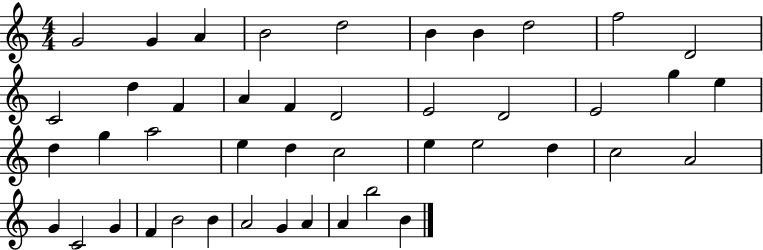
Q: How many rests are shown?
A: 0